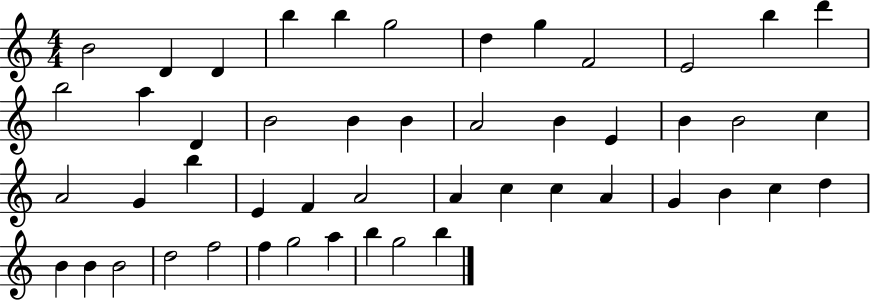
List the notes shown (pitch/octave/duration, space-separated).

B4/h D4/q D4/q B5/q B5/q G5/h D5/q G5/q F4/h E4/h B5/q D6/q B5/h A5/q D4/q B4/h B4/q B4/q A4/h B4/q E4/q B4/q B4/h C5/q A4/h G4/q B5/q E4/q F4/q A4/h A4/q C5/q C5/q A4/q G4/q B4/q C5/q D5/q B4/q B4/q B4/h D5/h F5/h F5/q G5/h A5/q B5/q G5/h B5/q